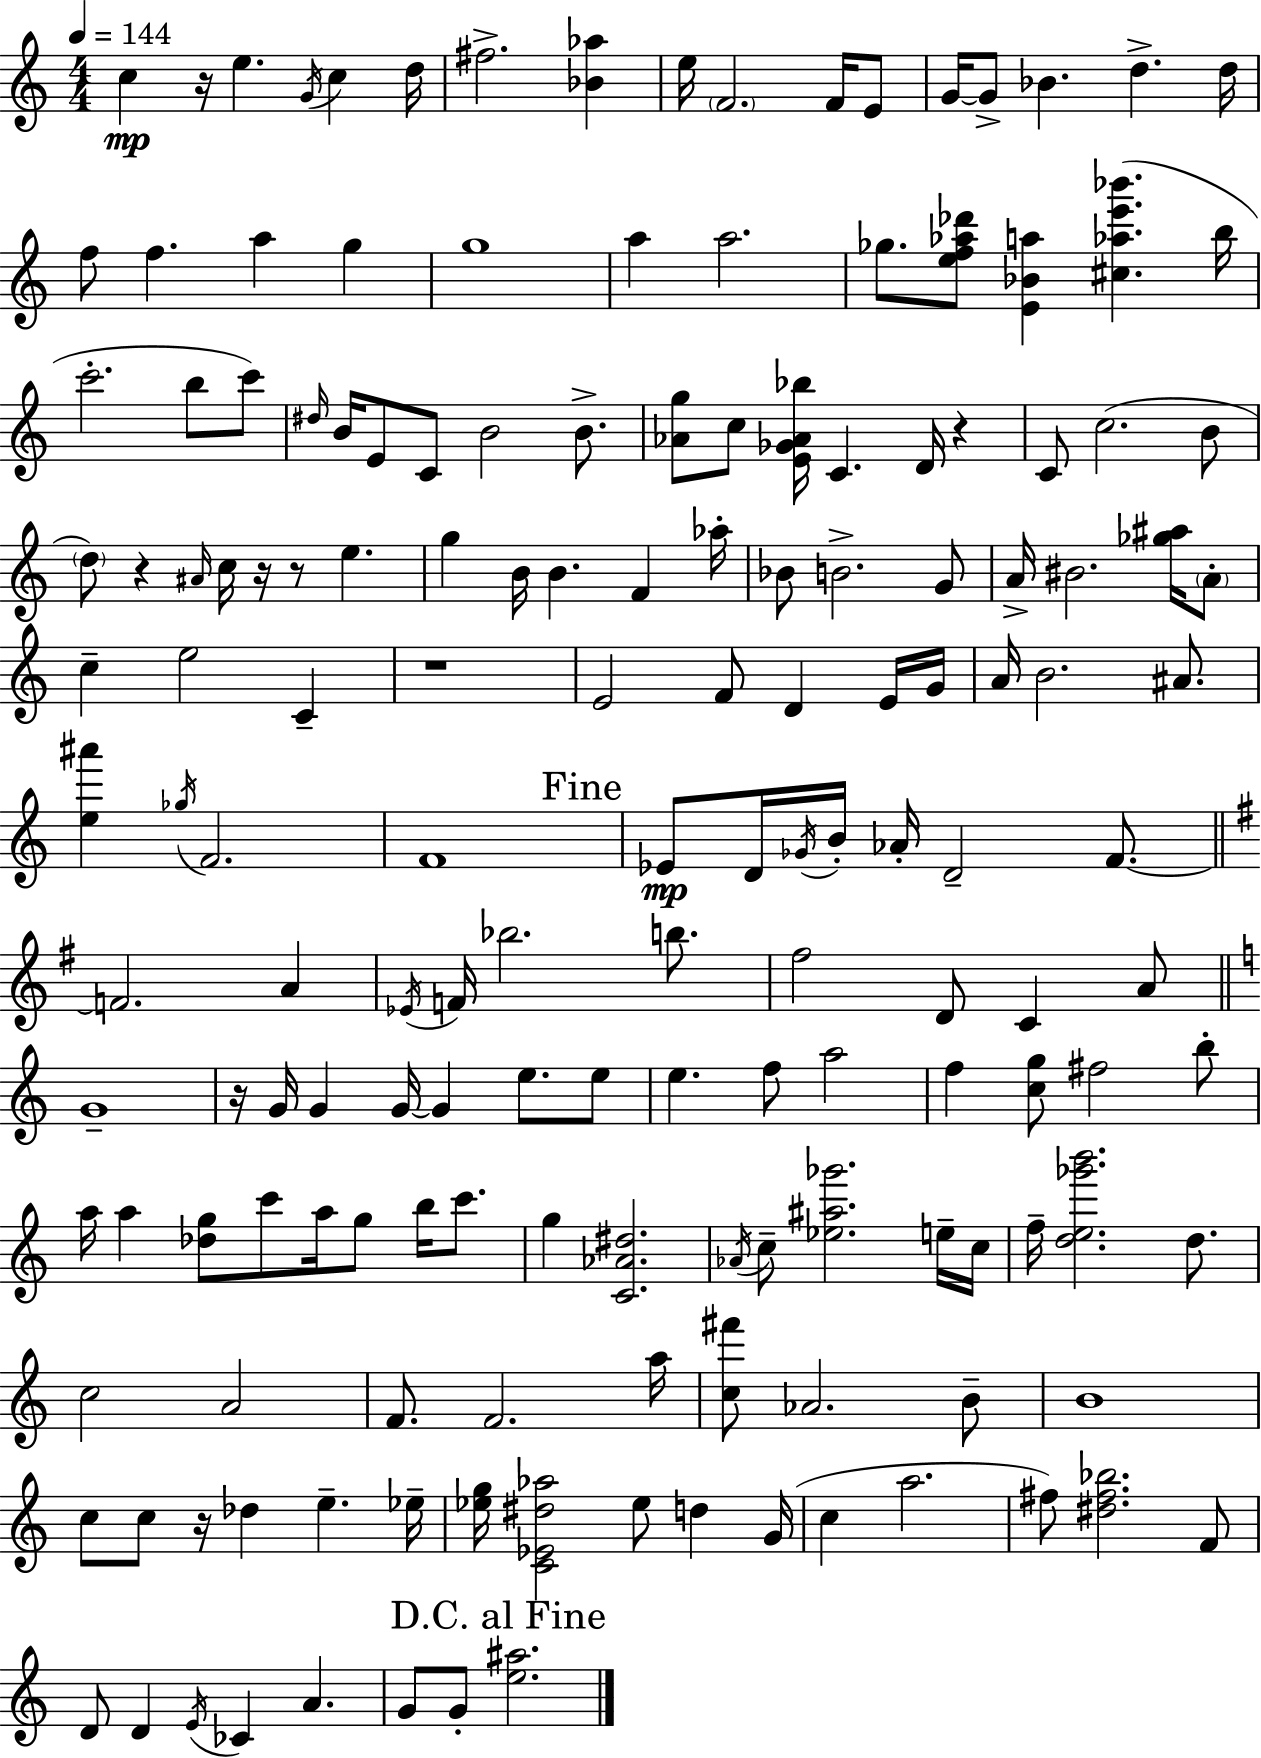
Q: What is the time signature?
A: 4/4